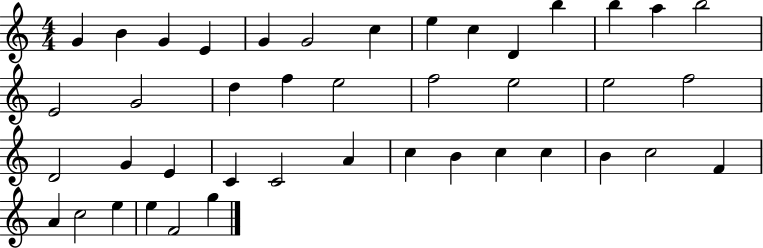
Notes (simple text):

G4/q B4/q G4/q E4/q G4/q G4/h C5/q E5/q C5/q D4/q B5/q B5/q A5/q B5/h E4/h G4/h D5/q F5/q E5/h F5/h E5/h E5/h F5/h D4/h G4/q E4/q C4/q C4/h A4/q C5/q B4/q C5/q C5/q B4/q C5/h F4/q A4/q C5/h E5/q E5/q F4/h G5/q